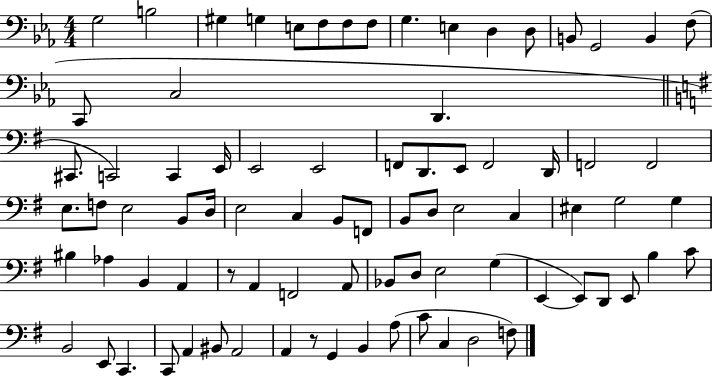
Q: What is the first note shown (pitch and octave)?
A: G3